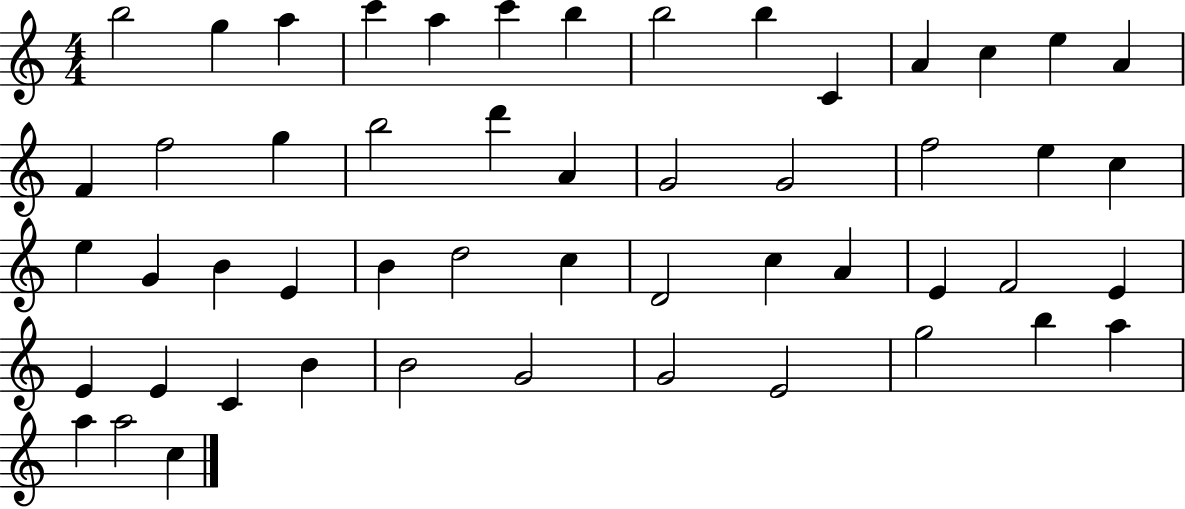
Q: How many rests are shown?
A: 0